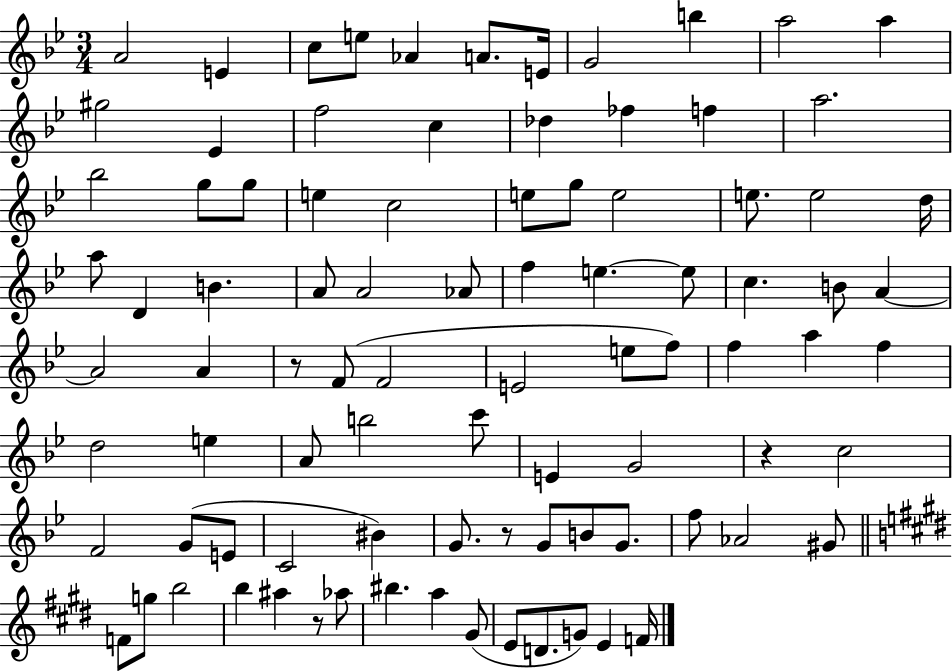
X:1
T:
M:3/4
L:1/8
K:Bb
A4 =E2 | c =e _A2 =A3/2 =E/2 | G4 =b2 | a4 a2 |
^g4 E2 | f4 c2 | _d2 _f2 =f2 | a6 |
b4 g g | =e2 c4 | =e g =e4 | =e3/2 =e4 d/2 |
a D2 =B3 | A A4 _A | f2 =e3- =e | c3 =B A2- |
A4 A2 | z (F F4 | =E4 =e f) | f2 a2 f2 |
d4 =e2 | A =b4 c' | =E2 G4 | z2 c4 |
F4 (G =E | C4 ^B2) | G3/2 z G =B G3/2 | f _A4 ^G ||
K:E
=F =g b4 | b2 ^a2 z _a | ^b3 a2 (G | E =D3/2 =G) E2 =F/2 |]